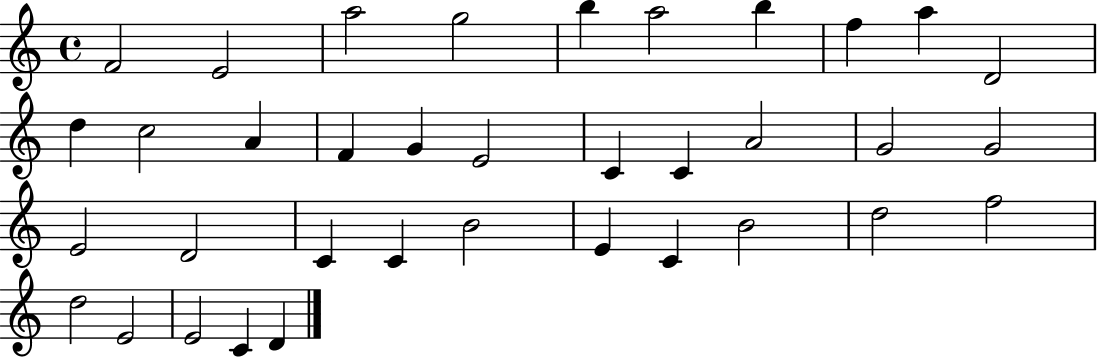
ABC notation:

X:1
T:
M:C
L:1/8
K:C
F4 E4 | a4 g4 | b2 a4 b2 | f2 a2 D4 |
d2 c4 A2 | F2 G2 E4 | C2 C2 A4 | G4 G4 |
E4 D4 | C2 C2 B4 | E2 C2 B4 | d4 f4 |
d4 E4 | E4 C2 D2 |]